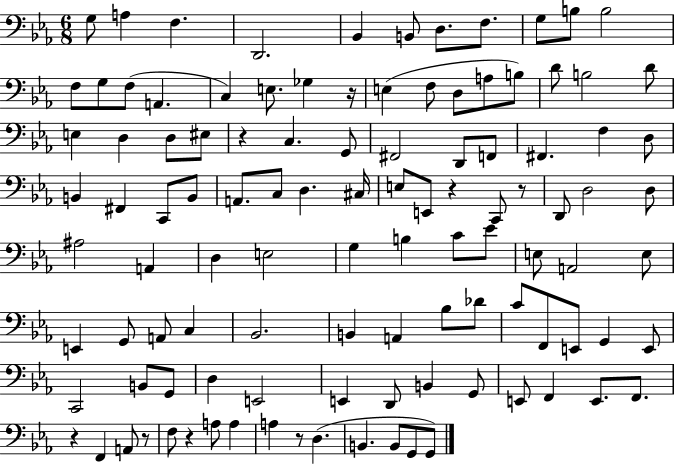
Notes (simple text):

G3/e A3/q F3/q. D2/h. Bb2/q B2/e D3/e. F3/e. G3/e B3/e B3/h F3/e G3/e F3/e A2/q. C3/q E3/e. Gb3/q R/s E3/q F3/e D3/e A3/e B3/e D4/e B3/h D4/e E3/q D3/q D3/e E#3/e R/q C3/q. G2/e F#2/h D2/e F2/e F#2/q. F3/q D3/e B2/q F#2/q C2/e B2/e A2/e. C3/e D3/q. C#3/s E3/e E2/e R/q C2/e R/e D2/e D3/h D3/e A#3/h A2/q D3/q E3/h G3/q B3/q C4/e Eb4/e E3/e A2/h E3/e E2/q G2/e A2/e C3/q Bb2/h. B2/q A2/q Bb3/e Db4/e C4/e F2/e E2/e G2/q E2/e C2/h B2/e G2/e D3/q E2/h E2/q D2/e B2/q G2/e E2/e F2/q E2/e. F2/e. R/q F2/q A2/e R/e F3/e R/q A3/e A3/q A3/q R/e D3/q. B2/q. B2/e G2/e G2/e